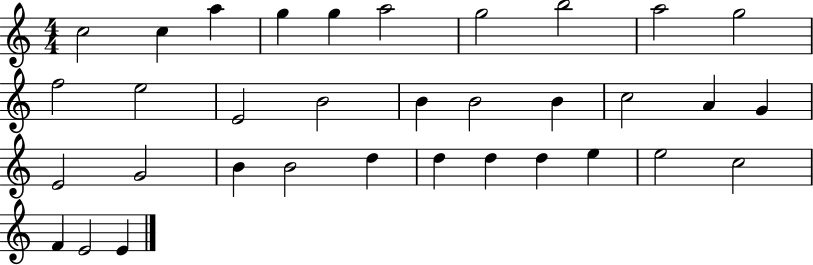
{
  \clef treble
  \numericTimeSignature
  \time 4/4
  \key c \major
  c''2 c''4 a''4 | g''4 g''4 a''2 | g''2 b''2 | a''2 g''2 | \break f''2 e''2 | e'2 b'2 | b'4 b'2 b'4 | c''2 a'4 g'4 | \break e'2 g'2 | b'4 b'2 d''4 | d''4 d''4 d''4 e''4 | e''2 c''2 | \break f'4 e'2 e'4 | \bar "|."
}